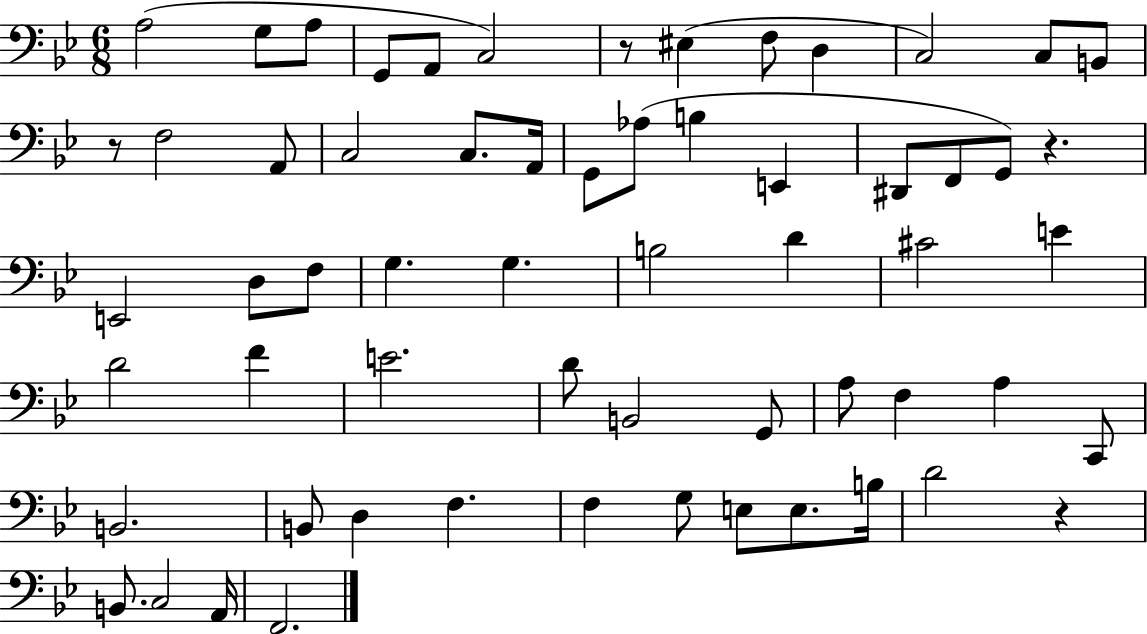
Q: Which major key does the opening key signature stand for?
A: Bb major